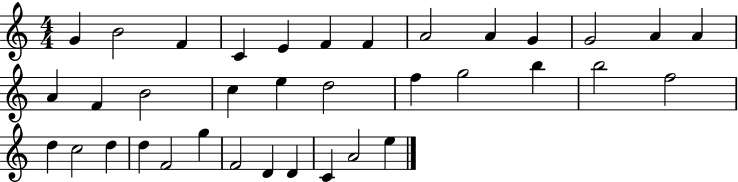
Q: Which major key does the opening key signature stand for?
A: C major